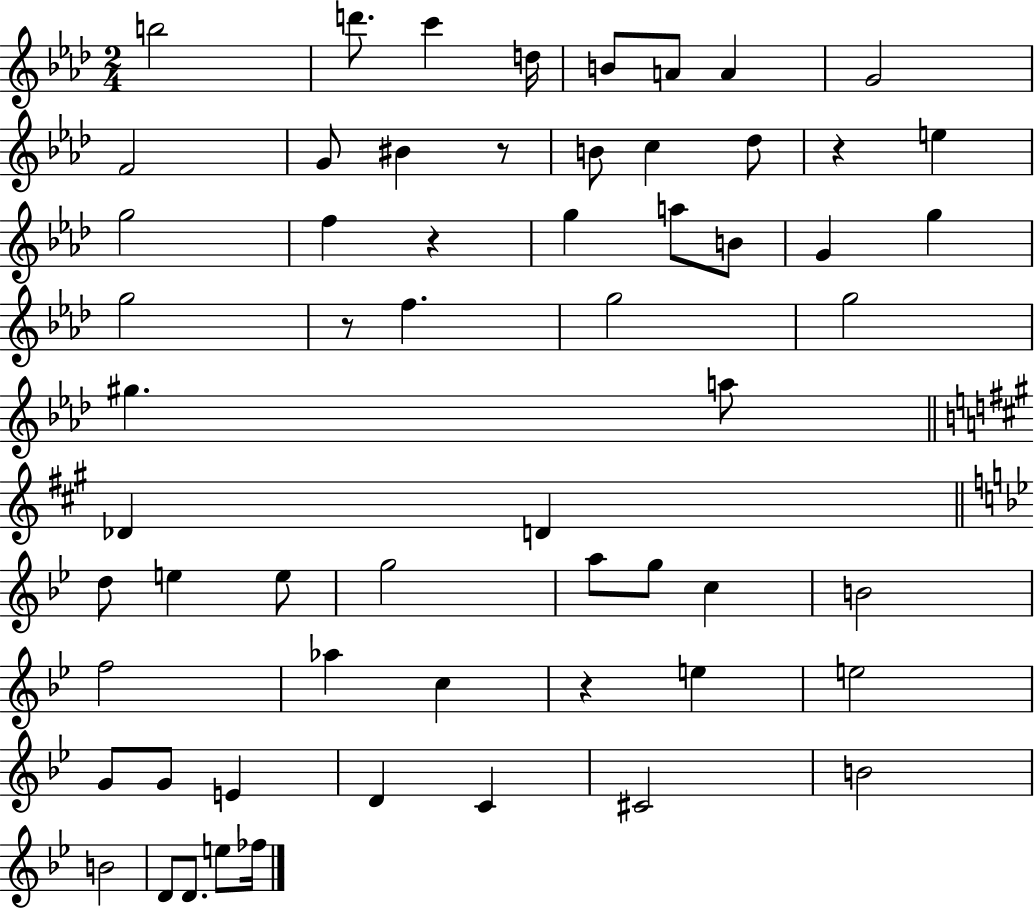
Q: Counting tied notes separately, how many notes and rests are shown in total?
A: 60